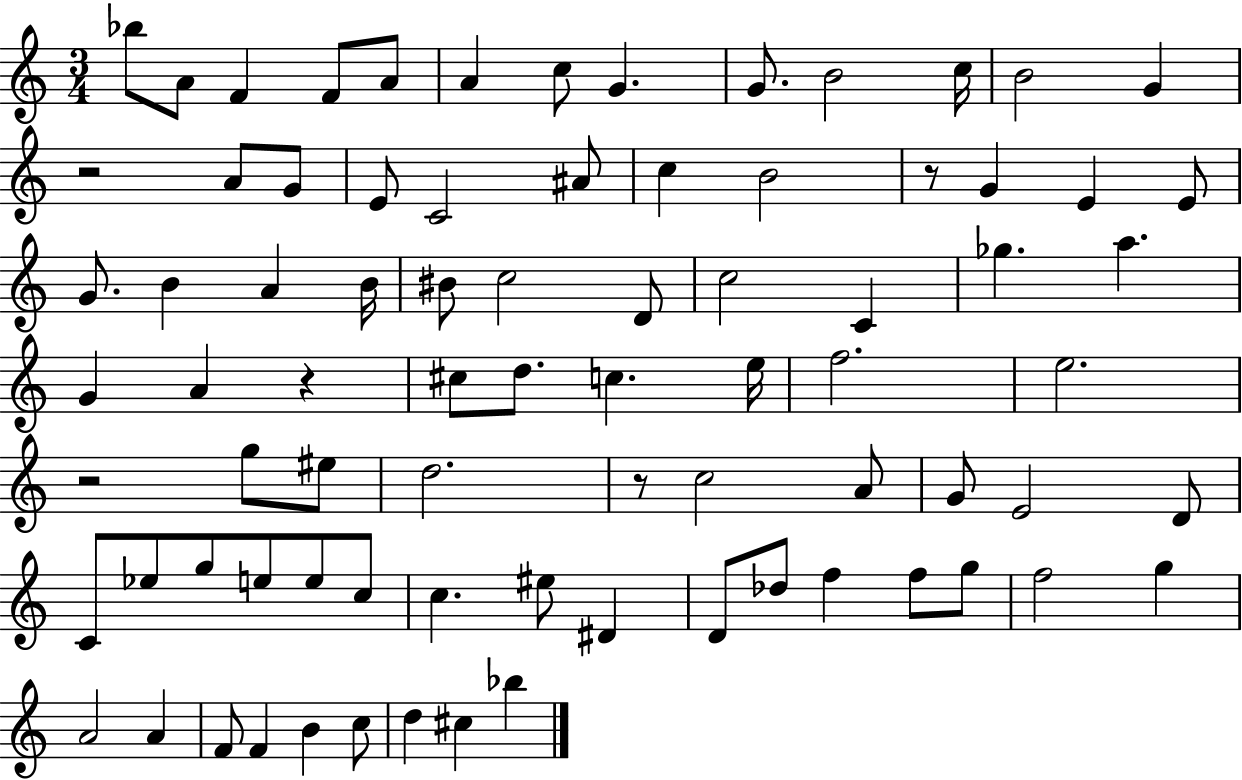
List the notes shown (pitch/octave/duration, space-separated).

Bb5/e A4/e F4/q F4/e A4/e A4/q C5/e G4/q. G4/e. B4/h C5/s B4/h G4/q R/h A4/e G4/e E4/e C4/h A#4/e C5/q B4/h R/e G4/q E4/q E4/e G4/e. B4/q A4/q B4/s B#4/e C5/h D4/e C5/h C4/q Gb5/q. A5/q. G4/q A4/q R/q C#5/e D5/e. C5/q. E5/s F5/h. E5/h. R/h G5/e E#5/e D5/h. R/e C5/h A4/e G4/e E4/h D4/e C4/e Eb5/e G5/e E5/e E5/e C5/e C5/q. E#5/e D#4/q D4/e Db5/e F5/q F5/e G5/e F5/h G5/q A4/h A4/q F4/e F4/q B4/q C5/e D5/q C#5/q Bb5/q